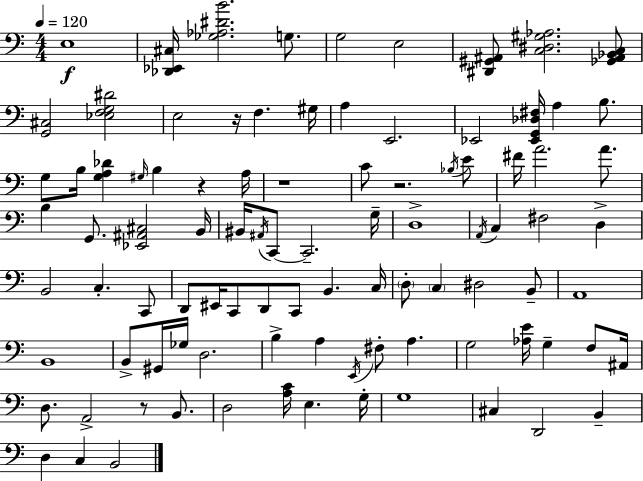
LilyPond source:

{
  \clef bass
  \numericTimeSignature
  \time 4/4
  \key c \major
  \tempo 4 = 120
  e1\f | <des, ees, cis>16 <ges aes dis' b'>2. g8. | g2 e2 | <dis, gis, ais,>8 <c dis gis aes>2. <ges, ais, bes, c>8 | \break <g, cis>2 <ees f g dis'>2 | e2 r16 f4. gis16 | a4 e,2. | ees,2 <ees, g, des fis>16 a4 b8. | \break g8 b16 <g a des'>4 \grace { gis16 } b4 r4 a16 | r1 | c'8 r2. \acciaccatura { bes16 } e'8 | fis'16 a'2. a'8. | \break b4 g,8. <ees, ais, cis>2 b,16 | bis,16 \acciaccatura { ais,16 } c,8~ c,2.-- g16-- | d1-> | \acciaccatura { a,16 } c4 fis2 d4-> | \break b,2 c4.-. c,8 | d,8 eis,16 c,8 d,8 c,8 b,4. c16 | \parenthesize d8-. \parenthesize c4 dis2 b,8-- | a,1 | \break b,1 | b,8-> gis,16 ges16 d2. | b4-> a4 \acciaccatura { e,16 } fis8-. a4. | g2 <aes e'>16 g4-- f8 ais,16 | \break d8. a,2-> r8 b,8. | d2 <a c'>16 e4. g16-. | g1 | cis4 d,2 b,4-- | \break d4 c4 b,2 | \bar "|."
}